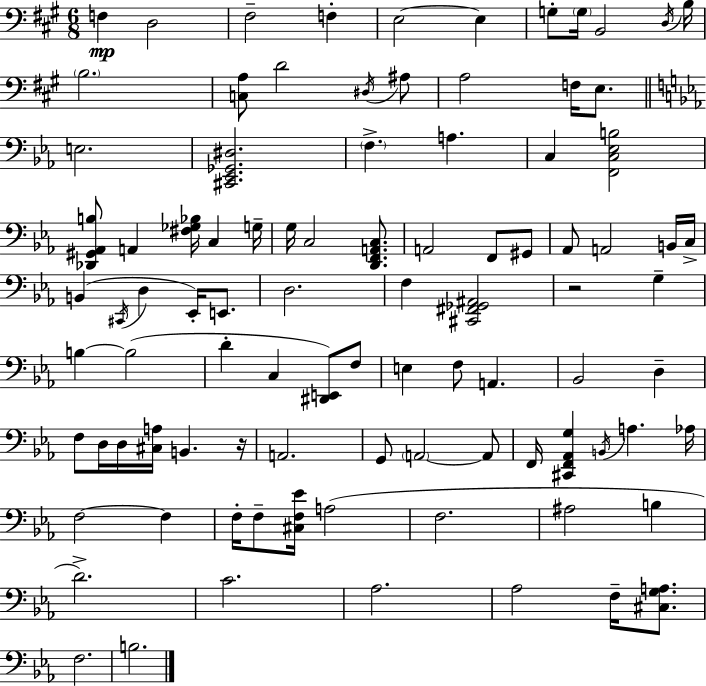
{
  \clef bass
  \numericTimeSignature
  \time 6/8
  \key a \major
  f4\mp d2 | fis2-- f4-. | e2~ e4 | g8-. \parenthesize g16 b,2 \acciaccatura { d16 } b16 | \break \parenthesize b2. | <c a>8 d'2 \acciaccatura { dis16 } ais8 | a2 f16 e8. | \bar "||" \break \key ees \major e2. | <cis, ees, ges, dis>2. | \parenthesize f4.-> a4. | c4 <f, c ees b>2 | \break <des, gis, aes, b>8 a,4 <fis ges bes>16 c4 g16-- | g16 c2 <d, f, a, c>8. | a,2 f,8 gis,8 | aes,8 a,2 b,16 c16-> | \break b,4( \acciaccatura { cis,16 } d4 ees,16-.) e,8. | d2. | f4 <cis, fis, ges, ais,>2 | r2 g4-- | \break b4~ b2( | d'4-. c4 <dis, e,>8) f8 | e4 f8 a,4. | bes,2 d4-- | \break f8 d16 d16 <cis a>16 b,4. r16 | a,2. | g,8 \parenthesize a,2~ a,8 | f,16 <cis, f, aes, g>4 \acciaccatura { b,16 } a4. aes16 | \break f2~ f4 | f16-. f8-- <cis f ees'>16 a2( | f2. | ais2 b4 | \break d'2.->) | c'2. | aes2. | aes2 f16-- <cis g a>8. | \break f2. | b2. | \bar "|."
}